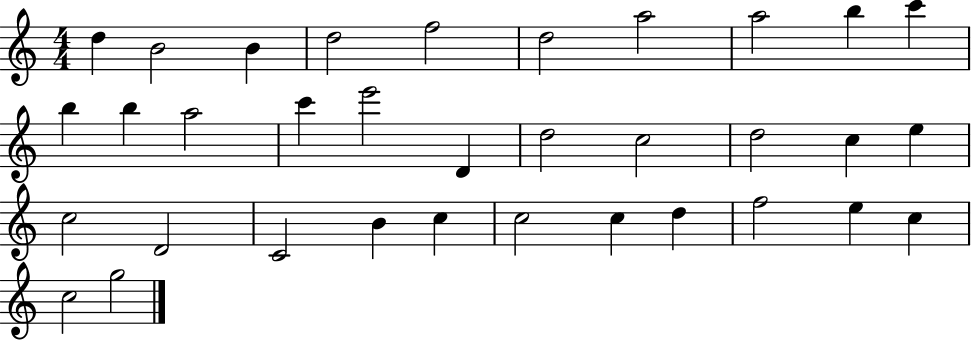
{
  \clef treble
  \numericTimeSignature
  \time 4/4
  \key c \major
  d''4 b'2 b'4 | d''2 f''2 | d''2 a''2 | a''2 b''4 c'''4 | \break b''4 b''4 a''2 | c'''4 e'''2 d'4 | d''2 c''2 | d''2 c''4 e''4 | \break c''2 d'2 | c'2 b'4 c''4 | c''2 c''4 d''4 | f''2 e''4 c''4 | \break c''2 g''2 | \bar "|."
}